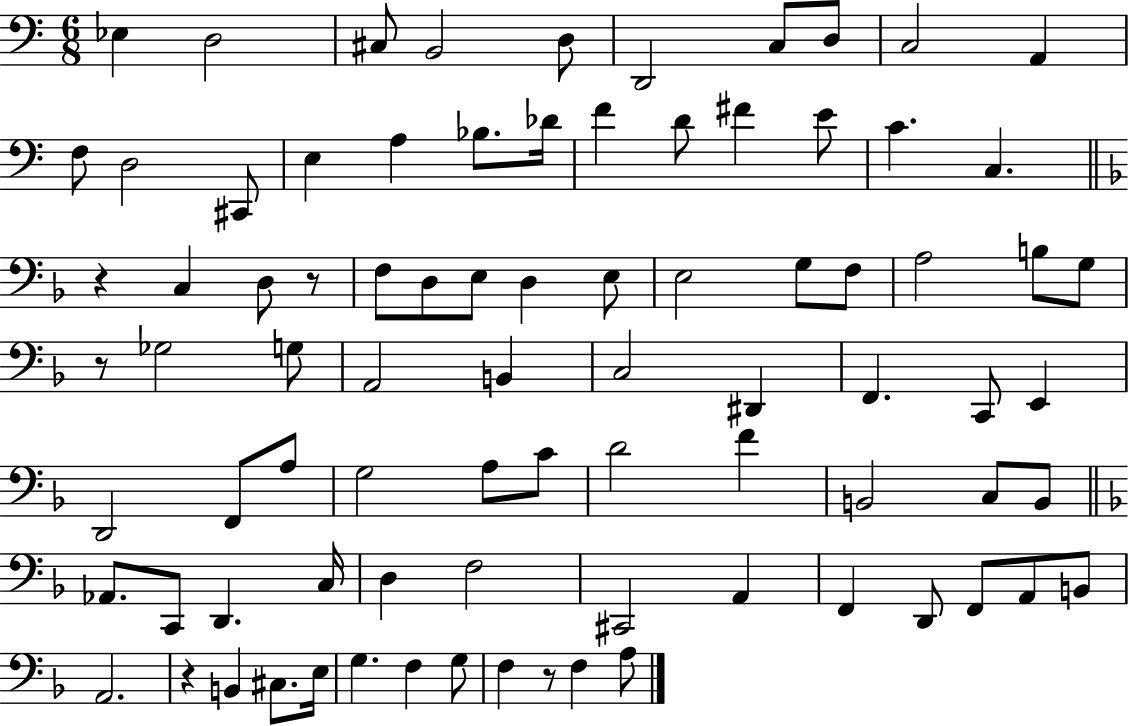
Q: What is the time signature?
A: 6/8